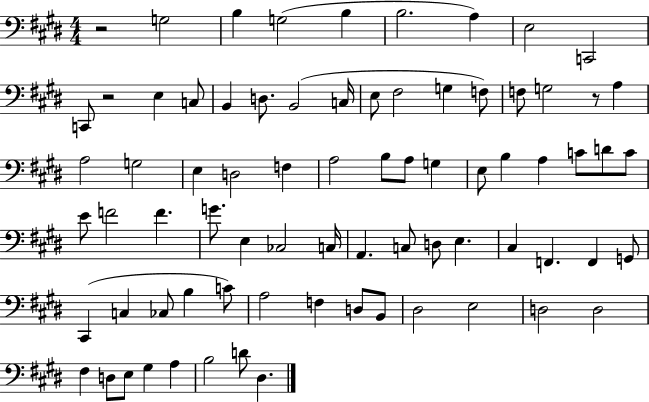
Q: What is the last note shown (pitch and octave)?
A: D#3